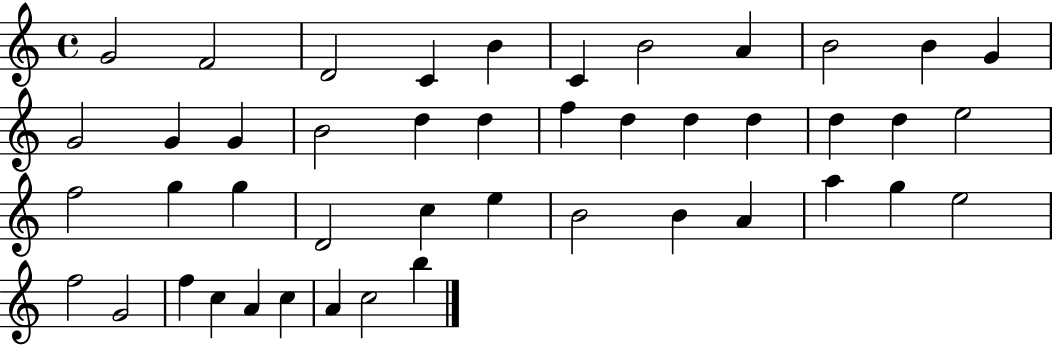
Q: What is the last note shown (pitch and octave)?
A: B5